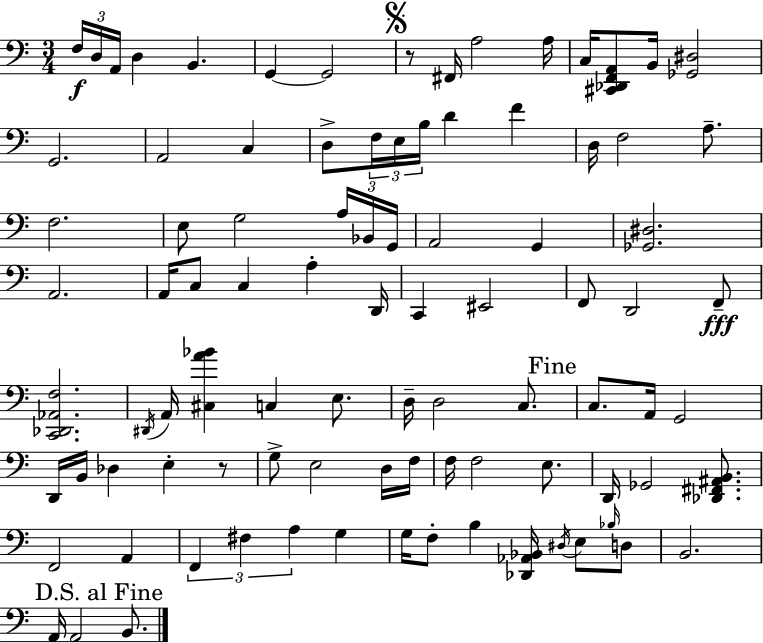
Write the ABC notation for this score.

X:1
T:
M:3/4
L:1/8
K:Am clef=bass
(3!f!F,/2 D,/2 A,,/2 D,2 B,,3 | G,,2- G,,4 !segno!| z ^F,,/2 A,4 A,/2 | C,/2 [^C,,_D,,F,,A,,] B,,/2 [_G,,^D,]4 |
G,,6 | A,,4 C,2 | !accent!D, (3F,/2 E,/2 B,/2 D2 F2 | D,/2 F,4 !tenuto!A,3/2 |
F,6 | E, G,4 (3A,/2 _B,,/2 G,,/2 | A,,4 G,,2 | [_G,,^D,]6 |
A,,6 | A,,/2 C, C,2 .A,2 D,,/2 | C,,2 ^E,,4 | F,, D,,4 !fff!!tenuto!F,, |
[C,,_D,,_A,,F,]6 | {/^D,,/2} A,,/2 [^C,A_B]2 =C,2 E,3/2 | !tenuto!D,/2 D,4 C,3/2 "^Fine"| C,3/2 A,,/2 G,,4 |
D,,/2 B,,/2 _D,2 .E,2 z | !accent!G, E,4 D,/2 F,/2 | F,/2 F,4 E,3/2 | D,,/2 _G,,4 [_D,,^F,,^A,,B,,]3/2 |
F,,4 A,,2 | (3F,,2 ^F,2 A,2 G,2 | G,/2 .F, B,2 [_D,,_A,,_B,,]/2 {/^D,/2} E, {_B,/2} =D, | B,,6 |
A,,/2 A,,4 B,,3/2 "^D.S. al Fine"|]